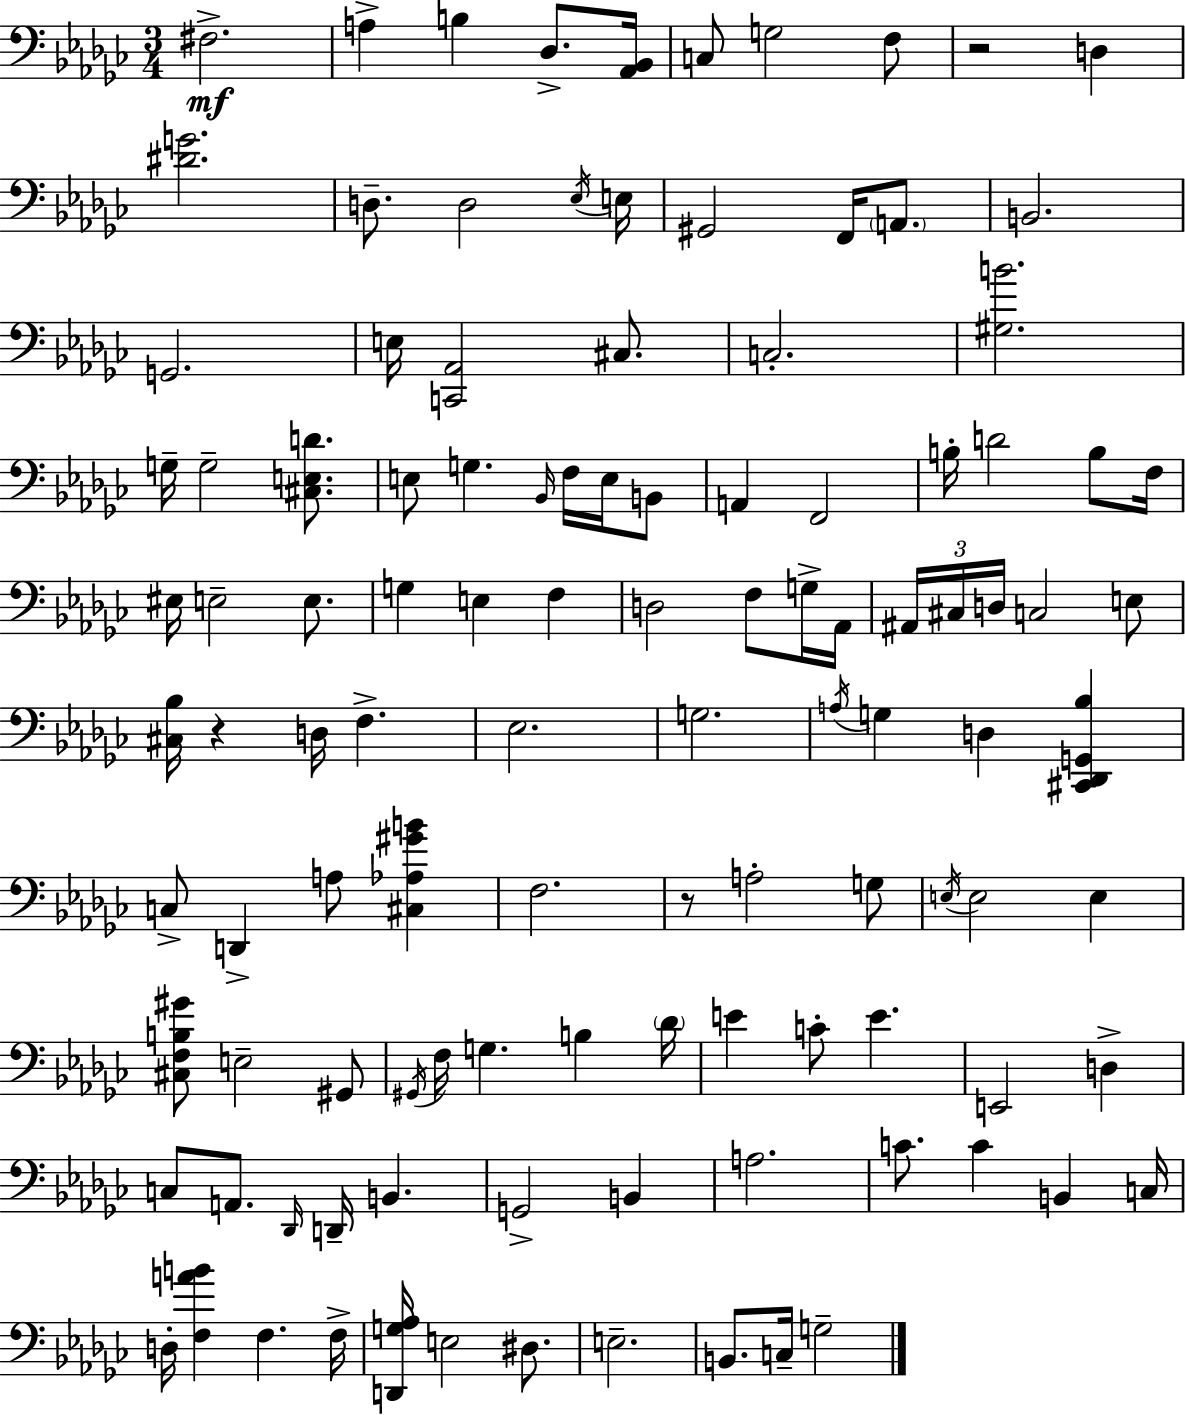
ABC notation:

X:1
T:
M:3/4
L:1/8
K:Ebm clef=bass
!mf!!accent!^F,6 | !accent!=A,2 =B,2 !accent!D,3/2 [_A,,_B,,]/2 | =C, =G,4 F, | z4 =D,2 |
[^D=G]6 | !tenuto!=D,3/2 =D,4 {/E,/2} =E,/2 | ^G,,4 F,,/2 =A,,3/2 | =B,,6 |
=G,,6 | =E,/2 [=C,,A,,]4 ^C,3/2 | .=C,6 | [^G,=B]6 |
!tenuto!=G,/2 !tenuto!=G,4 [^C,=E,=D]3/2 | =E, =G,3 {B,,/2} F,/2 =E,/2 =B,, | =A,,2 F,,4 | .=B,/2 =D4 =B, F,/2 |
^E,/2 !tenuto!=E,4 =E,3/2 | =G,2 =E,2 F,2 | =D,4 F, !accent!=G,/2 A,,/2 | (3^A,,/2 ^C,/2 =D,/2 =C,4 =E, |
[^C,B,]/2 z2 =D,/2 !accent!F,3 | E,6 | =G,6 | {/=A,/2} =G,2 =D,2 [^C,,_D,,=G,,B,]2 |
!accent!=C, !accent!=D,,2 =A, [^C,_A,^G=B]2 | F,6 | z .=A,4 =G, | {/=E,/2} =E,4 =E,2 |
[^C,F,=B,^G] !tenuto!=E,4 ^G,, | {/^G,,/2} F,/2 =G,3 =B,2 D/2 | =E2 .=C =E3 | =E,,4 !accent!=D,2 |
=C, =A,,3/2 {D,,/2} !tenuto!=D,,/2 =B,,3 | !accent!=G,,4 =B,,2 | =A,6 | =C3/2 =C2 =B,,2 =C,/2 |
.=D,/2 [F,=A=B]2 F,3 !accent!F,/2 | [=D,,=G,A,]/2 =E,4 ^D,3/2 | !tenuto!=E,6 | =B,,3/2 !tenuto!=C,/2 !tenuto!=G,4 |]